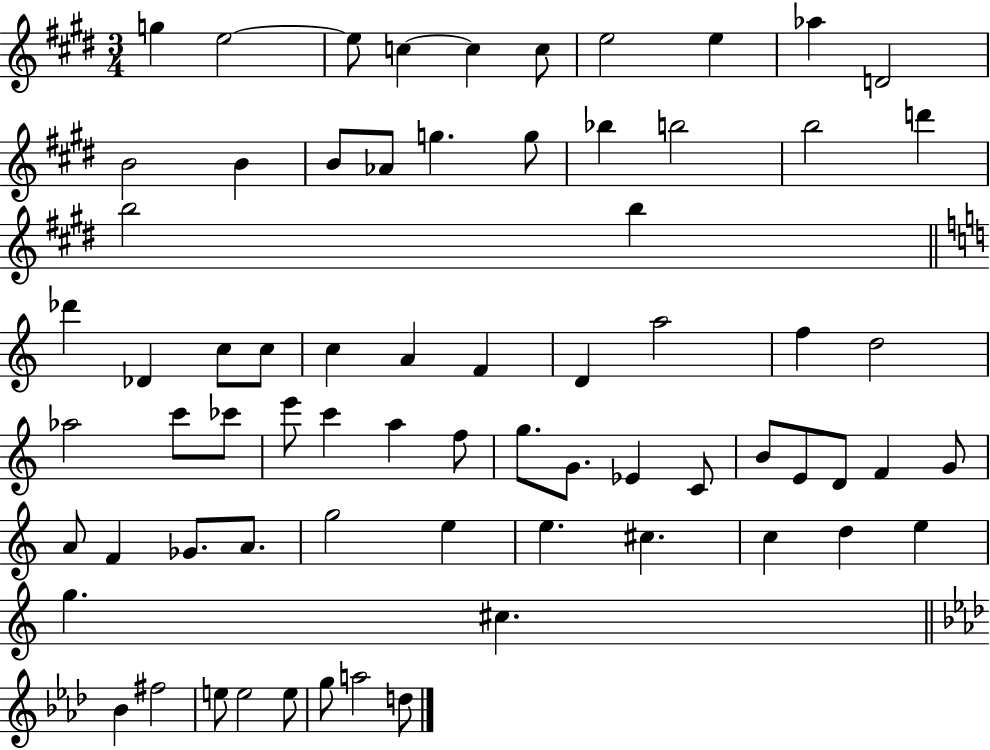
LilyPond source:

{
  \clef treble
  \numericTimeSignature
  \time 3/4
  \key e \major
  g''4 e''2~ | e''8 c''4~ c''4 c''8 | e''2 e''4 | aes''4 d'2 | \break b'2 b'4 | b'8 aes'8 g''4. g''8 | bes''4 b''2 | b''2 d'''4 | \break b''2 b''4 | \bar "||" \break \key a \minor des'''4 des'4 c''8 c''8 | c''4 a'4 f'4 | d'4 a''2 | f''4 d''2 | \break aes''2 c'''8 ces'''8 | e'''8 c'''4 a''4 f''8 | g''8. g'8. ees'4 c'8 | b'8 e'8 d'8 f'4 g'8 | \break a'8 f'4 ges'8. a'8. | g''2 e''4 | e''4. cis''4. | c''4 d''4 e''4 | \break g''4. cis''4. | \bar "||" \break \key f \minor bes'4 fis''2 | e''8 e''2 e''8 | g''8 a''2 d''8 | \bar "|."
}